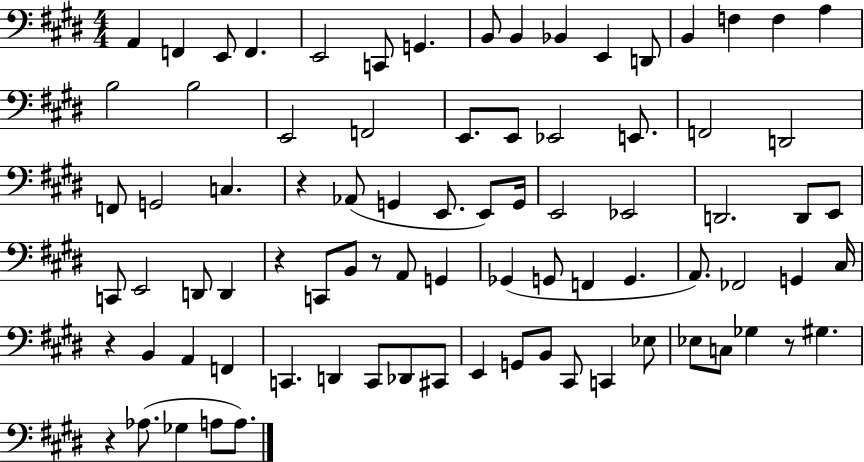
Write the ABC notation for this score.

X:1
T:
M:4/4
L:1/8
K:E clef=bass
A,,2 =F,,2 E,, =F,,3 | E,,4 =C,, =G,,3 | B,, B,,2 _B,,2 E,,2 =D,, | B,,2 =F,2 =F,2 A,2 |
B,4 B,4 | E,,4 =F,,4 | E,,3/2 E,, _E,,4 =E,,3/2 | =F,,4 =D,,4 |
=F,, =G,,4 =C,3 | z2 (_A,, =G,,2 E,,3/2 E,,) =G,,/2 | E,,4 _E,,4 | =D,,6 =D,, E,, |
=C,, E,,4 =D,, =D,,2 | z2 =C,, B,, z A,, =G,,2 | (_G,,2 =G,, =F,,2 =G,,3 | A,,3/2) _F,,4 =G,,2 C,/2 |
z2 B,,2 A,,2 =F,,2 | =C,,3 =D,,2 =C,, _D,, ^C,, | E,,2 =G,, B,, C,, =C,,2 _E, | _E, =C, _G,2 z ^G,3 |
z2 (_A,3/2 _G,2 =A, =A,3/2) |]